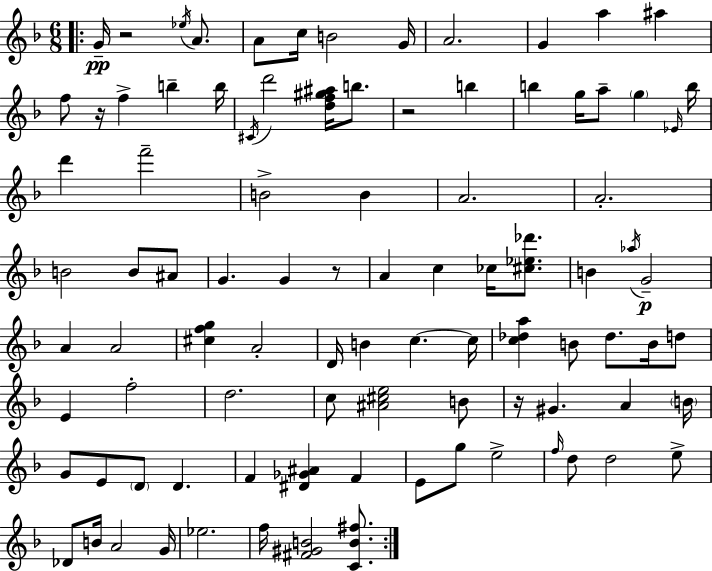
X:1
T:
M:6/8
L:1/8
K:F
|: !pp!!tenuto!G/2 z4 {/_e/2} A3/2 | A c/2 =B4 G/2 | A6 | G2 a2 ^a2 |
f z/2 !accent!f2 !tenuto!=b2 =b/2 | {/^C/2} d'4 [df^g^a]/2 =b3/2 | z4 =b2 | =b2 g/2 !tenuto!a g2 {_E/2} =b/2 |
d'2 !tenuto!f'4 | !accent!=B4 =B2 | A6 | .A6 |
=B4 =B ^A | G3 G2 z | A2 c2 _c/2 [^c_e_d']3/2 | =B2 {/_a/2} !p!!tenuto!G4 |
A2 A4 | [^cfg]2 .A4 | D/2 =B2 c3- c/2 | [c_da]2 =B _d3/2 =B/2 =d |
E2 .f4 | d6 | c [^A^ce]4 =B | z/2 ^G3 A2 =B/2 |
G E D D3 | F2 [^D_G^A]2 F2 | E g !accent!e4 | {f/2} d d4 !accent!e |
_D =B/2 A4 G/2 | _e6 | f/2 [^F^G=B]4 [C=B^f]3/2 :|